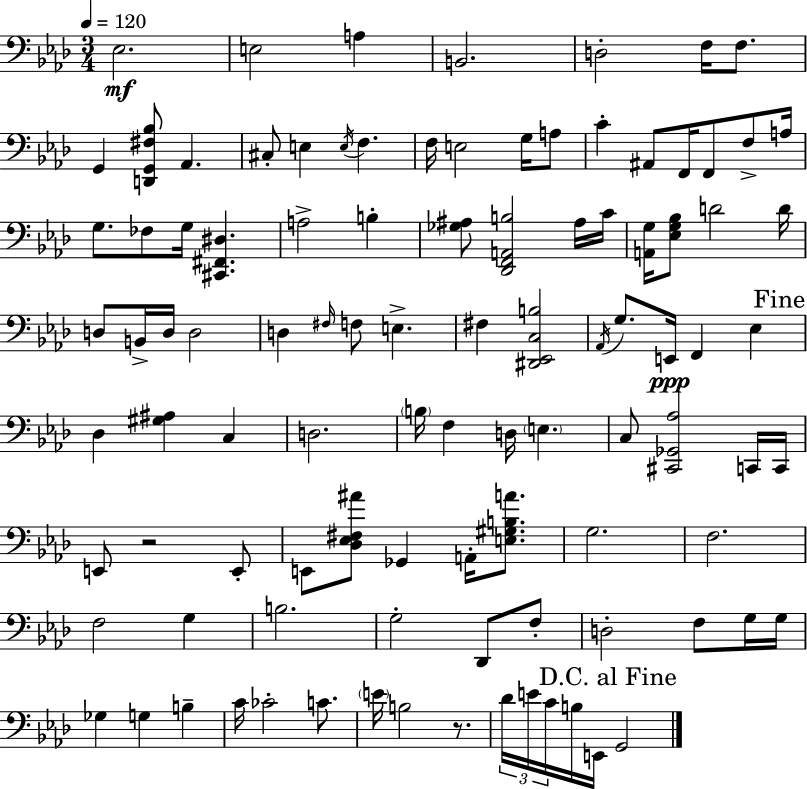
Eb3/h. E3/h A3/q B2/h. D3/h F3/s F3/e. G2/q [D2,G2,F#3,Bb3]/e Ab2/q. C#3/e E3/q {E3/s} F3/q. F3/s E3/h G3/s A3/e C4/q A#2/e F2/s F2/e F3/e A3/s G3/e. Fb3/e G3/s [C#2,F#2,D#3]/q. A3/h B3/q [Gb3,A#3]/e [Db2,F2,A2,B3]/h A#3/s C4/s [A2,G3]/s [Eb3,G3,Bb3]/e D4/h D4/s D3/e B2/s D3/s D3/h D3/q {F#3/s} F3/e E3/q. F#3/q [D#2,Eb2,C3,B3]/h {Ab2/s} G3/e. E2/s F2/q Eb3/q Db3/q [G#3,A#3]/q C3/q D3/h. B3/s F3/q D3/s E3/q. C3/e [C#2,Gb2,Ab3]/h C2/s C2/s E2/e R/h E2/e E2/e [Db3,Eb3,F#3,A#4]/e Gb2/q A2/s [E3,G#3,B3,A4]/e. G3/h. F3/h. F3/h G3/q B3/h. G3/h Db2/e F3/e D3/h F3/e G3/s G3/s Gb3/q G3/q B3/q C4/s Cb4/h C4/e. E4/s B3/h R/e. 3(Db4/s E4/s C4/s) B3/s E2/s G2/h